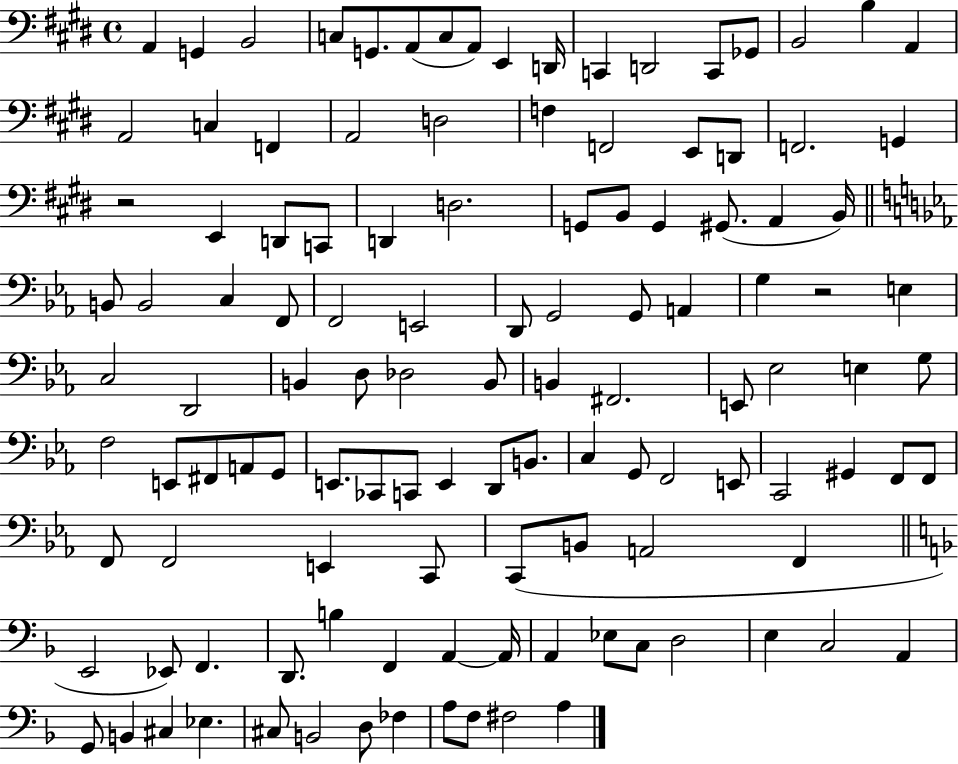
X:1
T:
M:C
L:1/8
K:E clef=bass
A,,2 =G,,2 B,,4 | =C, =G,,3/2 (A,, =C, A,,) E,,2 =D,,/2 | =C,,2 =D,,4 =C,, _G,, | B,,4 B,2 A,,2 |
A,,4 =C,2 =F,,2 | A,,4 =D,4 | =F,2 =F,,4 E,, =D,, | =F,,6 =G,,2 |
z4 E,,2 =D,, =C,, | =D,,2 =D,6 | =G,, B,, =G,,2 (^G,,3/2 A,,2 B,,/2) ||
K:Cm clef=bass
=B,, =B,,4 C,2 F,, | F,,4 =E,,4 | D,, G,,4 G,, =A,,2 | G,2 z4 =E,2 |
C,4 D,,4 | =B,,2 D, _D,4 =B,, | =B,,2 ^F,,6 | =E,, _E,4 =E,2 G, |
F,4 =E,, ^F,, =A,, G,, | =E,,3/2 _C,, =C,, =E,,2 D,, =B,,3/2 | C,2 G,, F,,4 =E,, | C,,4 ^G,,2 F,, F,, |
F,, F,,4 =E,,2 C,, | (C,, =B,, =A,,4 F,,2 ||
K:Dm clef=bass
E,,4 _E,,) F,,3 | D,,3/2 =B,2 F,,2 A,,2- A,,/2 | A,,2 _E, C, D,4 | E,2 C,4 A,,2 |
G,, =B,,2 ^C,2 _E,3 | ^C, =B,,4 D, _F,2 | A, F, ^F,4 A,2 |]